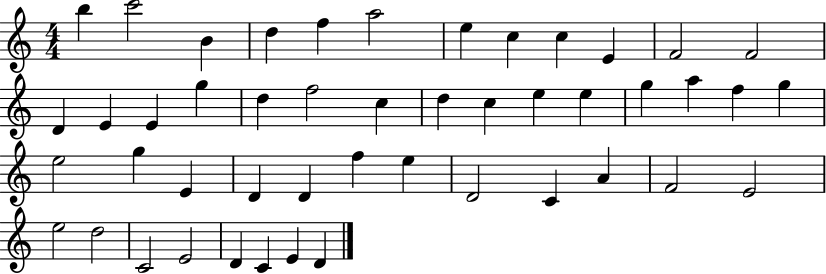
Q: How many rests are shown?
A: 0